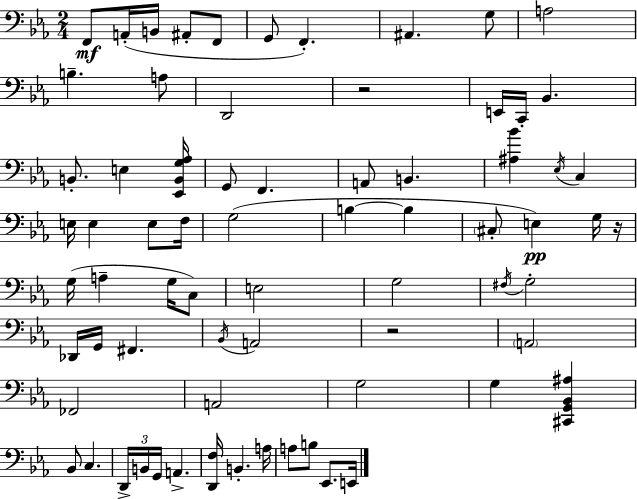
F2/e A2/s B2/s A#2/e F2/e G2/e F2/q. A#2/q. G3/e A3/h B3/q. A3/e D2/h R/h E2/s C2/s Bb2/q. B2/e. E3/q [Eb2,B2,G3,Ab3]/s G2/e F2/q. A2/e B2/q. [A#3,Bb4]/q {Eb3/s} C3/q E3/s E3/q E3/e F3/s G3/h B3/q B3/q C#3/e E3/q G3/s R/s G3/s A3/q G3/s C3/e E3/h G3/h {F#3/s} G3/h Db2/s G2/s F#2/q. {Bb2/s} A2/h R/h A2/h Fb2/h A2/h G3/h G3/q [C#2,G2,Bb2,A#3]/q Bb2/e C3/q. 3(D2/s B2/s G2/s) A2/q. [D2,F3]/s B2/q. A3/s A3/e B3/e Eb2/e. E2/s